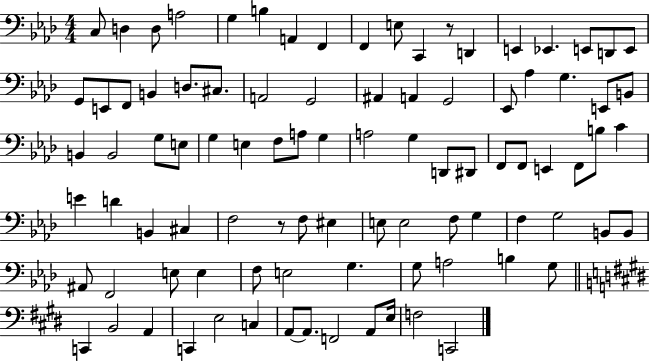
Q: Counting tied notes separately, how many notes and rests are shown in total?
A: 93